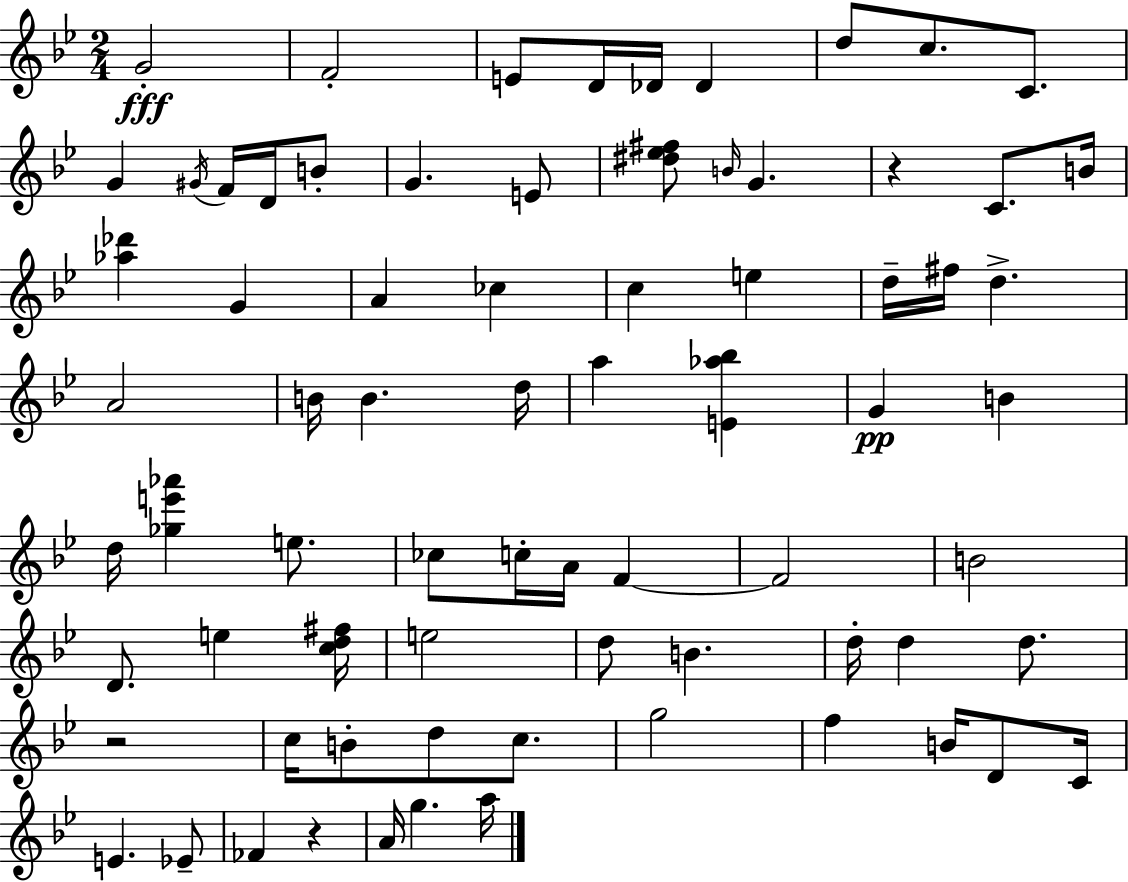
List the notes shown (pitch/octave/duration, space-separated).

G4/h F4/h E4/e D4/s Db4/s Db4/q D5/e C5/e. C4/e. G4/q {G#4/s} F4/s D4/s B4/e G4/q. E4/e [D#5,Eb5,F#5]/e {B4/s} G4/q. R/q C4/e. B4/s [Ab5,Db6]/q G4/q A4/q Cb5/q C5/q E5/q D5/s F#5/s D5/q. A4/h B4/s B4/q. D5/s A5/q [E4,Ab5,Bb5]/q G4/q B4/q D5/s [Gb5,E6,Ab6]/q E5/e. Cb5/e C5/s A4/s F4/q F4/h B4/h D4/e. E5/q [C5,D5,F#5]/s E5/h D5/e B4/q. D5/s D5/q D5/e. R/h C5/s B4/e D5/e C5/e. G5/h F5/q B4/s D4/e C4/s E4/q. Eb4/e Fb4/q R/q A4/s G5/q. A5/s